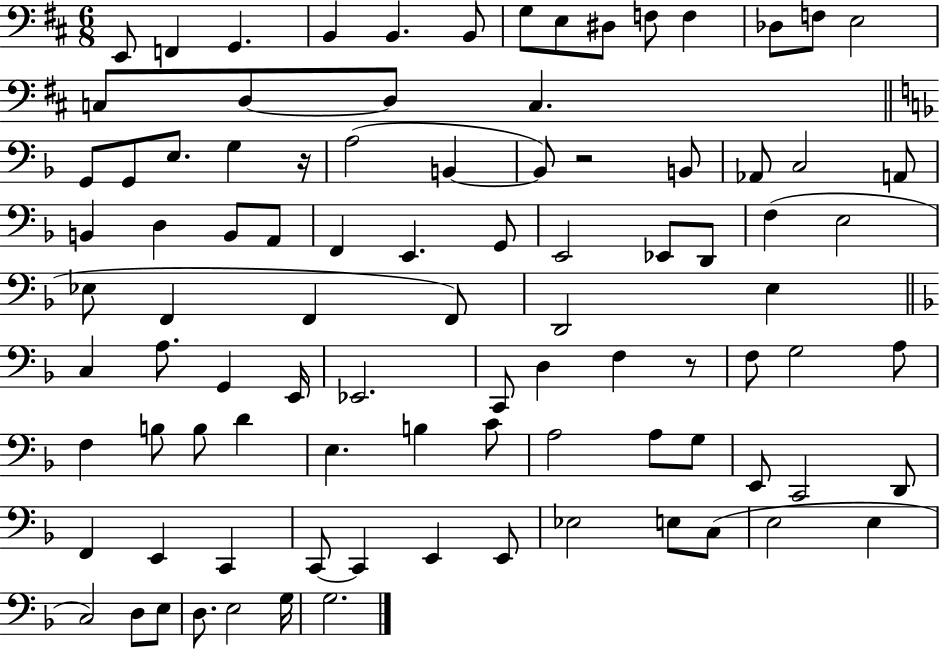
E2/e F2/q G2/q. B2/q B2/q. B2/e G3/e E3/e D#3/e F3/e F3/q Db3/e F3/e E3/h C3/e D3/e D3/e C3/q. G2/e G2/e E3/e. G3/q R/s A3/h B2/q B2/e R/h B2/e Ab2/e C3/h A2/e B2/q D3/q B2/e A2/e F2/q E2/q. G2/e E2/h Eb2/e D2/e F3/q E3/h Eb3/e F2/q F2/q F2/e D2/h E3/q C3/q A3/e. G2/q E2/s Eb2/h. C2/e D3/q F3/q R/e F3/e G3/h A3/e F3/q B3/e B3/e D4/q E3/q. B3/q C4/e A3/h A3/e G3/e E2/e C2/h D2/e F2/q E2/q C2/q C2/e C2/q E2/q E2/e Eb3/h E3/e C3/e E3/h E3/q C3/h D3/e E3/e D3/e. E3/h G3/s G3/h.